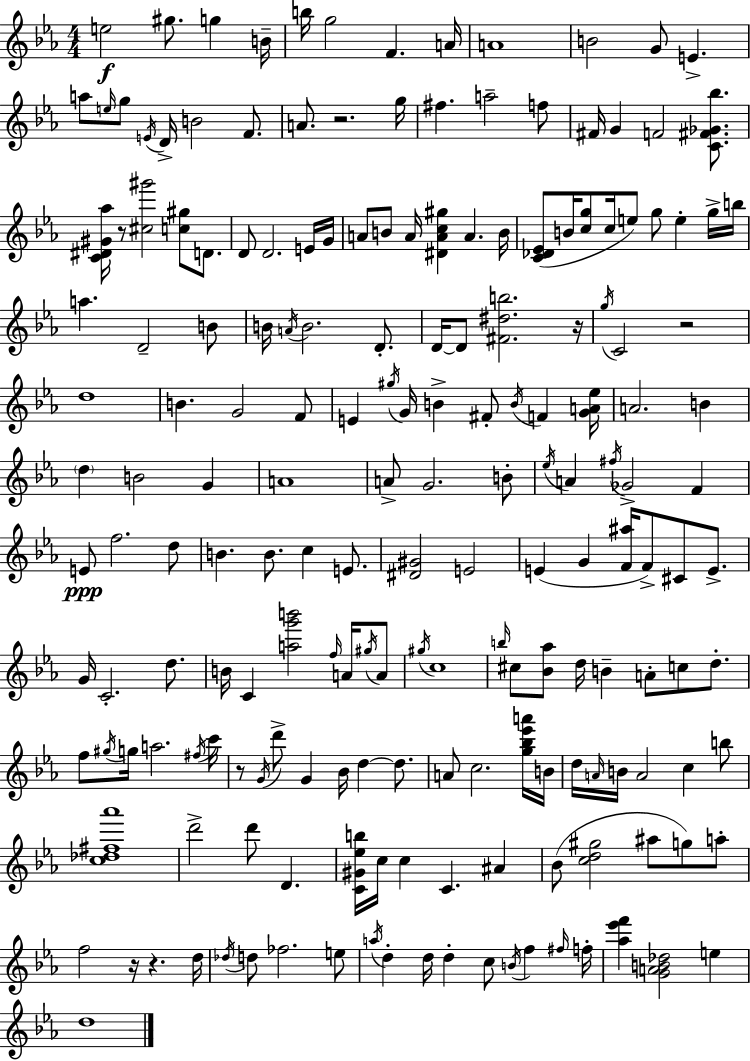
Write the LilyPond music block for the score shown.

{
  \clef treble
  \numericTimeSignature
  \time 4/4
  \key c \minor
  e''2\f gis''8. g''4 b'16-- | b''16 g''2 f'4. a'16 | a'1 | b'2 g'8 e'4.-> | \break a''8 \grace { e''16 } g''8 \acciaccatura { e'16 } d'16-> b'2 f'8. | a'8. r2. g''16 | fis''4. a''2-- f''8 | fis'16 g'4 f'2 <c' fis' ges' bes''>8. | \break <c' dis' gis' aes''>16 r8 <cis'' gis'''>2 <c'' gis''>8 d'8. | d'8 d'2. e'16 g'16 | a'8 b'8 a'16 <dis' a' c'' gis''>4 a'4. b'16 | <c' des' ees'>8( b'16 <c'' g''>8 c''16 e''8) g''8 e''4-. g''16-> b''16 | \break a''4. d'2-- b'8 | b'16 \acciaccatura { a'16 } b'2. d'8.-. | d'16~ d'8 <fis' dis'' b''>2. r16 | \acciaccatura { g''16 } c'2 r2 | \break d''1 | b'4. g'2 f'8 | e'4 \acciaccatura { gis''16 } g'16 b'4-> fis'8-. \acciaccatura { b'16 } f'4 <g' a' ees''>16 | a'2. b'4 | \break \parenthesize d''4 b'2 g'4 | a'1 | a'8-> g'2. b'8-. | \acciaccatura { ees''16 } a'4 \acciaccatura { fis''16 } ges'2-> f'4 | \break e'8\ppp f''2. d''8 | b'4. b'8. c''4 e'8. | <dis' gis'>2 e'2 | e'4( g'4 <f' ais''>16 f'8->) cis'8 e'8.-> | \break g'16 c'2.-. d''8. | b'16 c'4 <a'' g''' b'''>2 \grace { f''16 } a'16 \acciaccatura { gis''16 } a'8 | \acciaccatura { gis''16 } c''1 | \grace { b''16 } cis''8 <bes' aes''>8 d''16 b'4-- a'8-. c''8 d''8.-. | \break f''8 \acciaccatura { gis''16 } g''16 a''2. \acciaccatura { fis''16 } c'''16 | r8 \acciaccatura { g'16 } d'''8-> g'4 bes'16 d''4~ d''8. | a'8 c''2. <g'' bes'' ees''' a'''>16 b'16 | d''16 \grace { a'16 } b'16 a'2 c''4 b''8 | \break <c'' des'' fis'' aes'''>1 | d'''2-> d'''8 d'4. | <c' gis' ees'' b''>16 c''16 c''4 c'4. ais'4 | bes'8( <c'' d'' gis''>2 ais''8 g''8) a''8-. | \break f''2 r16 r4. d''16 | \acciaccatura { des''16 } d''8 fes''2. e''8 | \acciaccatura { a''16 } d''4-. d''16 d''4-. c''8 \acciaccatura { b'16 } f''4 \grace { fis''16 } f''16-. | <aes'' ees''' f'''>4 <g' a' b' des''>2 e''4 | \break d''1 | \bar "|."
}